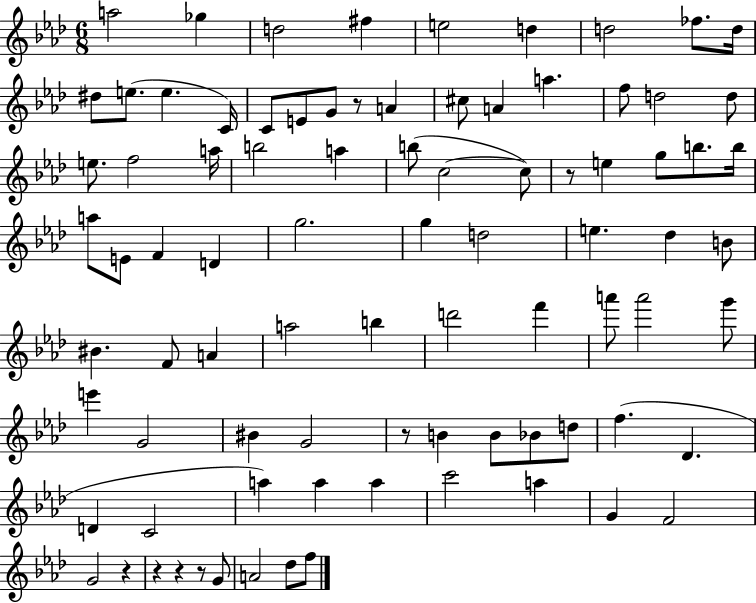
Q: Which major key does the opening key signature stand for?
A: Ab major